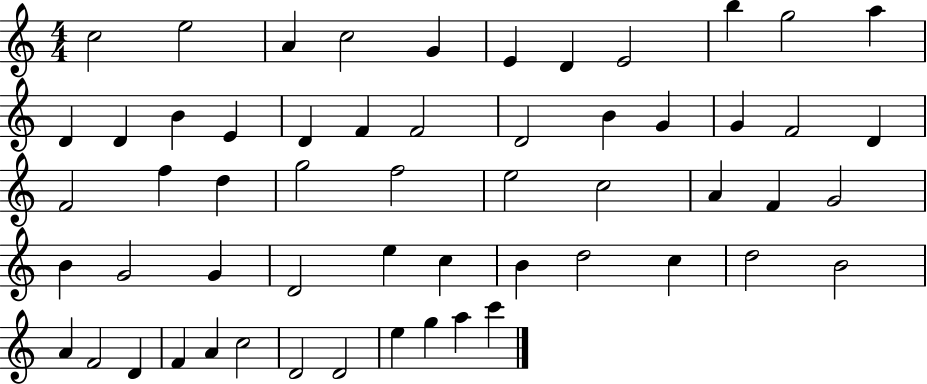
{
  \clef treble
  \numericTimeSignature
  \time 4/4
  \key c \major
  c''2 e''2 | a'4 c''2 g'4 | e'4 d'4 e'2 | b''4 g''2 a''4 | \break d'4 d'4 b'4 e'4 | d'4 f'4 f'2 | d'2 b'4 g'4 | g'4 f'2 d'4 | \break f'2 f''4 d''4 | g''2 f''2 | e''2 c''2 | a'4 f'4 g'2 | \break b'4 g'2 g'4 | d'2 e''4 c''4 | b'4 d''2 c''4 | d''2 b'2 | \break a'4 f'2 d'4 | f'4 a'4 c''2 | d'2 d'2 | e''4 g''4 a''4 c'''4 | \break \bar "|."
}